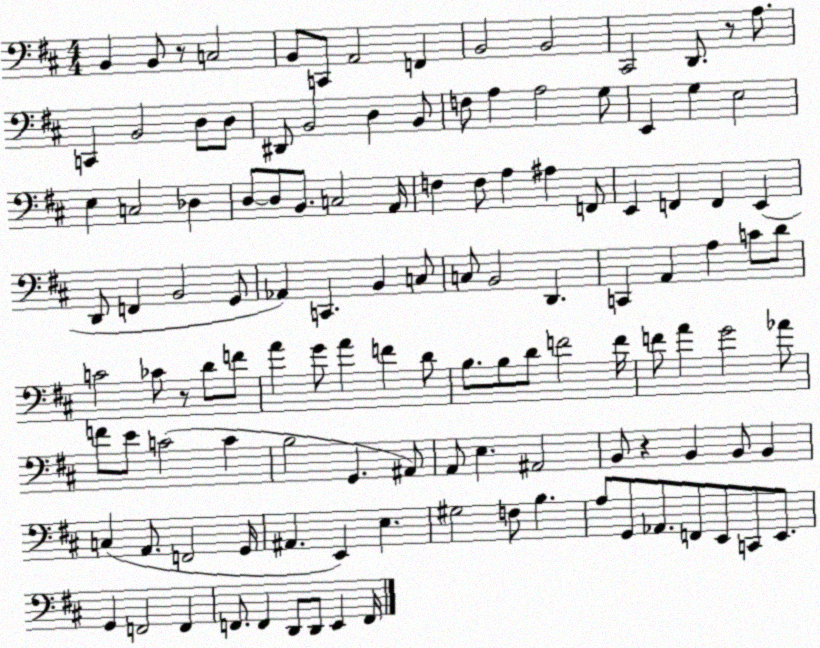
X:1
T:
M:4/4
L:1/8
K:D clef=bass
B,,2 B,, z =C,4 | B,, =C,, A,,4 =F,,2 | B,,4 B,,4 | C,,4 D,,3/2 z A,3/2 |
=C,,2 B,,4 D, D, | ^D,, B,,4 =D,2 B,, | =F, A,2 A,4 G, | E,,2 G,2 E,4 |
E,2 =C,4 _D,2 | D,- D, B,,3/2 =C,4 A,,/2 | =F,2 =F, A,2 ^A,2 =F,, | E,,2 =F,,2 =F,,2 (E,,2 |
D,, =F,,2 B,,4 G,, | _A,,2) =C,,3 B,,2 =C, | =C, B,,4 D,,3 | =C,,2 A,,2 A,2 =C D |
=C4 _C z D =F | A2 G A2 =F2 D | B,3/2 B, D =F4 =F/2 | =F A2 G4 _A |
=F E (=C4 =C2 | B,4 G,,3 ^A,,) | A,, E,3 ^A,,4 | B,, z2 B,,2 B,, B,,2 |
(=C,2 A,,3/2 =F,,4 G,,/2 | ^A,,3 E,,2) E,3 | ^G,4 =F, B,3 | A, G,, _A,,3/2 =F,, E,, =C,, E,,3/2 |
G,,2 =F,,4 =F,,2 | =F,,3/2 =F,,2 D,, D,, E,,2 =F,,/2 |]